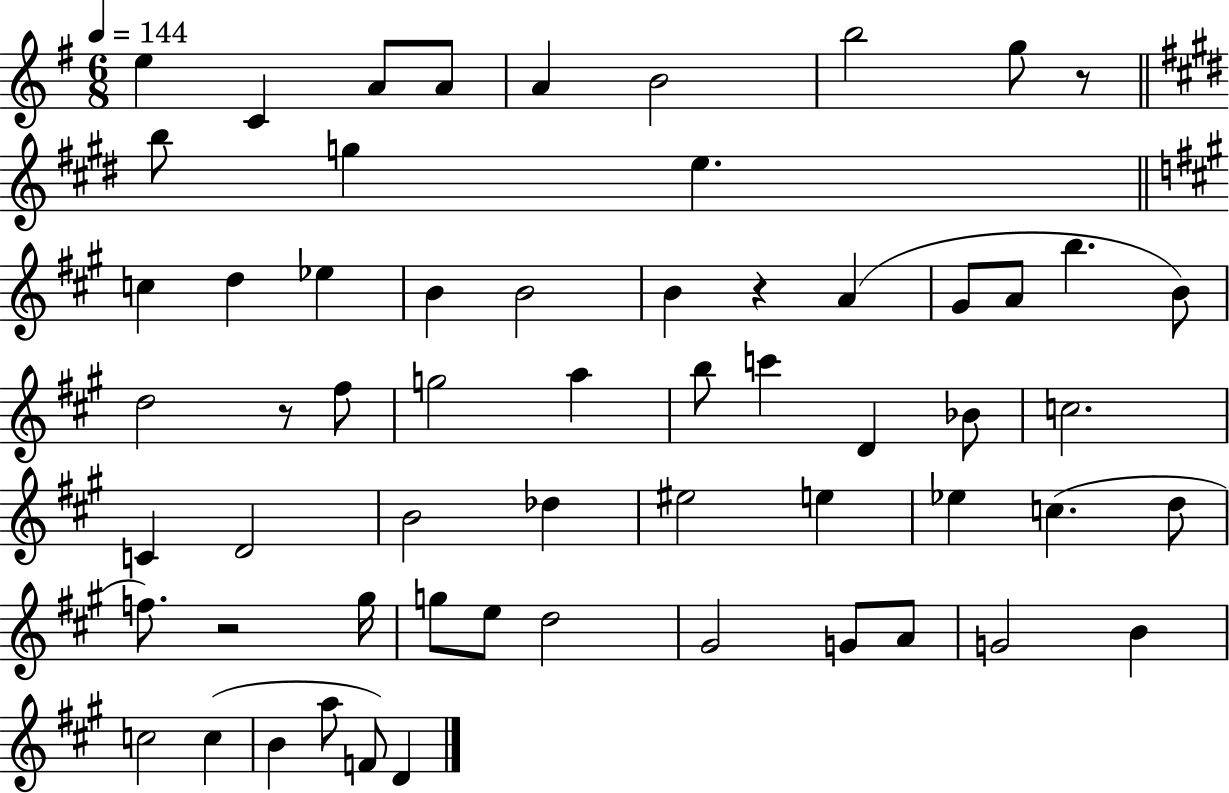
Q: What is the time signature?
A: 6/8